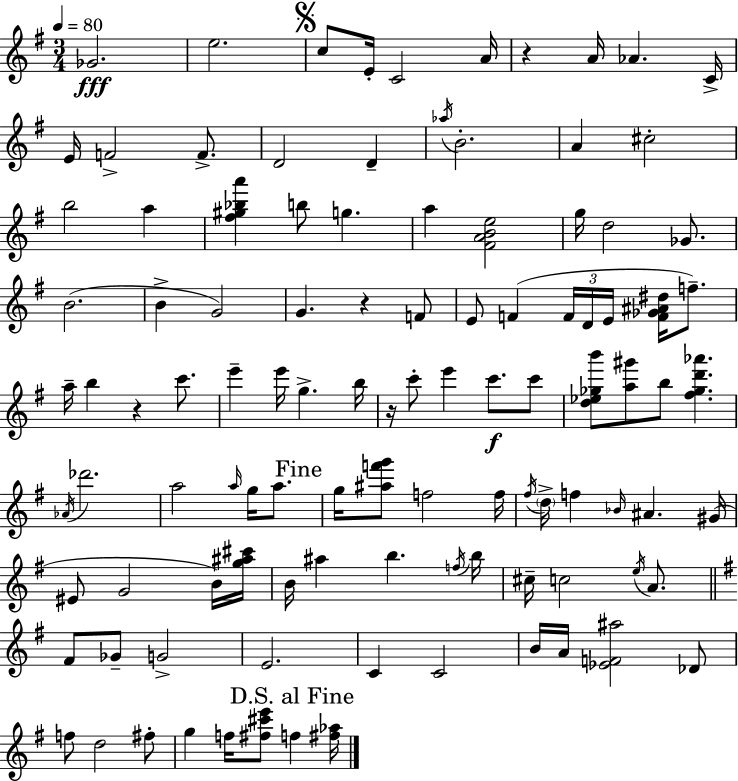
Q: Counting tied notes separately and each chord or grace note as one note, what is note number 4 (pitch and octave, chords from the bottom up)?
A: E4